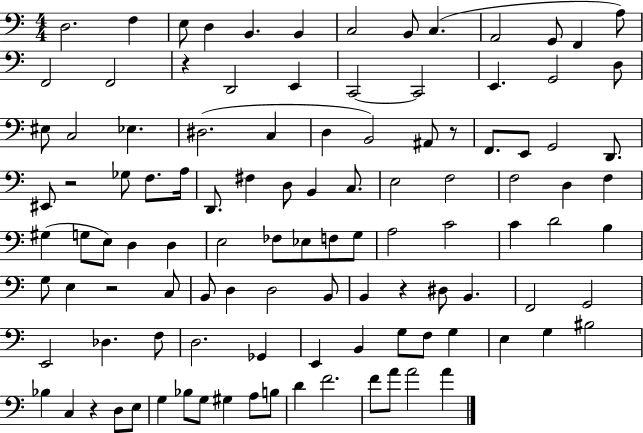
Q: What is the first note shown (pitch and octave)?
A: D3